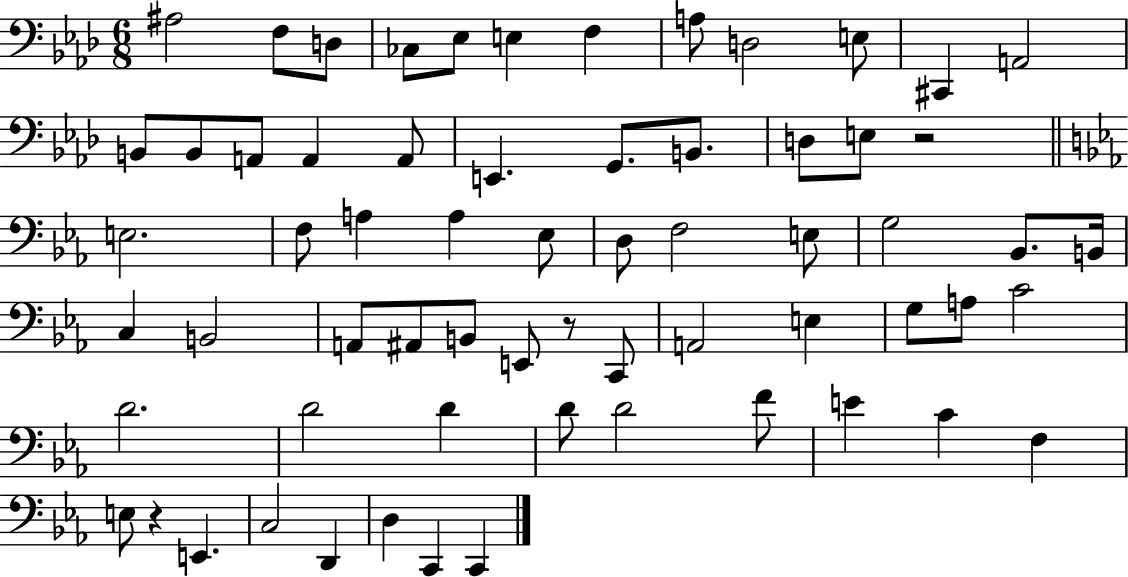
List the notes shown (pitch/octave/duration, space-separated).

A#3/h F3/e D3/e Cb3/e Eb3/e E3/q F3/q A3/e D3/h E3/e C#2/q A2/h B2/e B2/e A2/e A2/q A2/e E2/q. G2/e. B2/e. D3/e E3/e R/h E3/h. F3/e A3/q A3/q Eb3/e D3/e F3/h E3/e G3/h Bb2/e. B2/s C3/q B2/h A2/e A#2/e B2/e E2/e R/e C2/e A2/h E3/q G3/e A3/e C4/h D4/h. D4/h D4/q D4/e D4/h F4/e E4/q C4/q F3/q E3/e R/q E2/q. C3/h D2/q D3/q C2/q C2/q